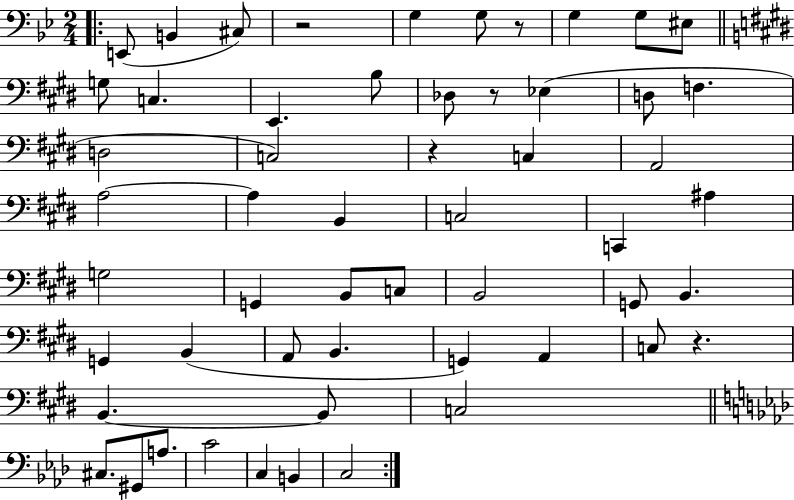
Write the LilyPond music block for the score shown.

{
  \clef bass
  \numericTimeSignature
  \time 2/4
  \key bes \major
  \repeat volta 2 { \bar ".|:" e,8( b,4 cis8) | r2 | g4 g8 r8 | g4 g8 eis8 | \break \bar "||" \break \key e \major g8 c4. | e,4. b8 | des8 r8 ees4( | d8 f4. | \break d2 | c2) | r4 c4 | a,2 | \break a2~ | a4 b,4 | c2 | c,4 ais4 | \break g2 | g,4 b,8 c8 | b,2 | g,8 b,4. | \break g,4 b,4( | a,8 b,4. | g,4) a,4 | c8 r4. | \break b,4.~ b,8 | c2 | \bar "||" \break \key aes \major cis8. gis,8 a8. | c'2 | c4 b,4 | c2 | \break }
}